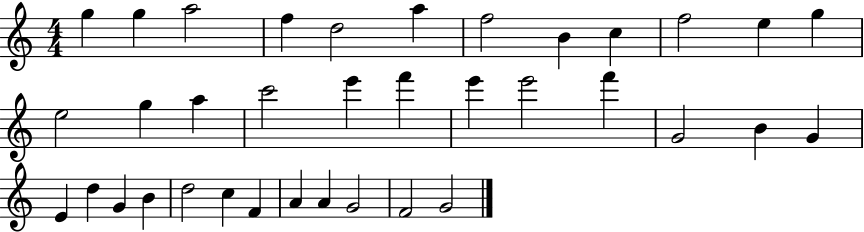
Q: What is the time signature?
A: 4/4